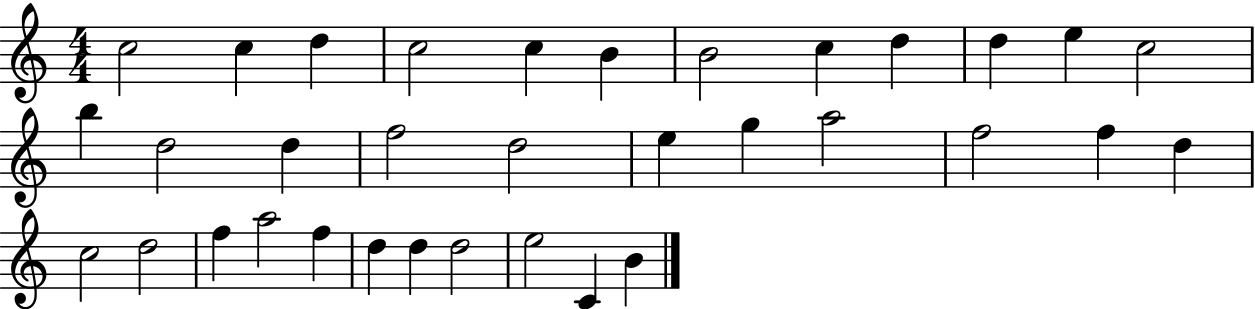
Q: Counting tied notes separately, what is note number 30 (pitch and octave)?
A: D5